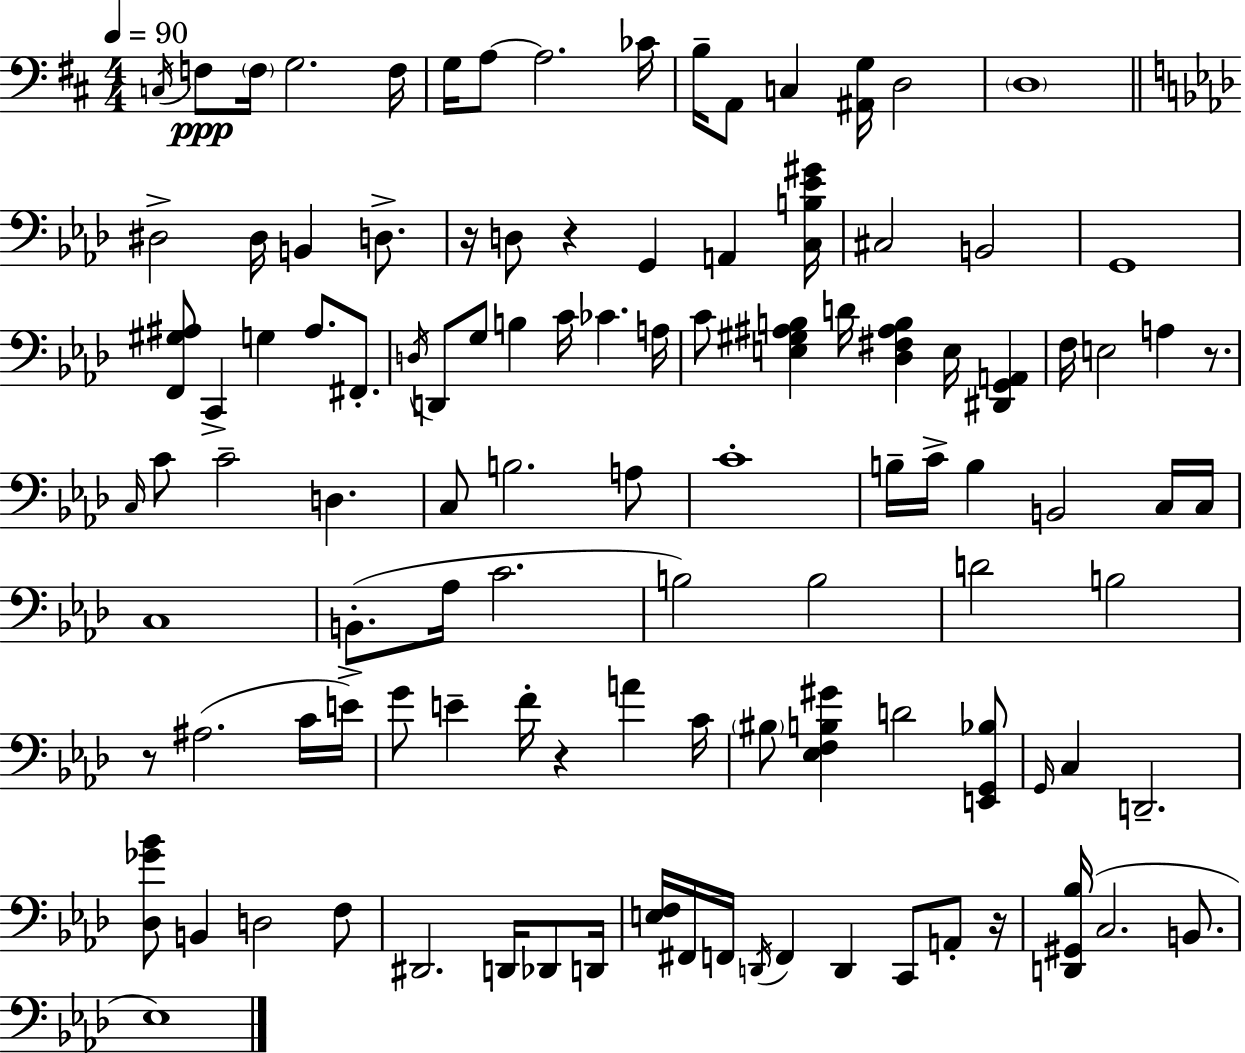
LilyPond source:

{
  \clef bass
  \numericTimeSignature
  \time 4/4
  \key d \major
  \tempo 4 = 90
  \acciaccatura { c16 }\ppp f8 \parenthesize f16 g2. f16 | g16 a8~ a2. ces'16 | b16-- a,8 c4 <ais, g>16 d2 | \parenthesize d1 | \break \bar "||" \break \key aes \major dis2-> dis16 b,4 d8.-> | r16 d8 r4 g,4 a,4 <c b ees' gis'>16 | cis2 b,2 | g,1 | \break <f, gis ais>8 c,4-> g4 ais8. fis,8.-. | \acciaccatura { d16 } d,8 g8 b4 c'16 ces'4. a16 | c'8 <e gis ais b>4 d'16 <des fis ais b>4 e16 <dis, g, a,>4 | f16 e2 a4 r8. | \break \grace { c16 } c'8 c'2-- d4. | c8 b2. a8 | c'1-. | b16-- c'16-> b4 b,2 c16 c16 | \break c1 | b,8.-.( aes16 c'2. | b2) b2 | d'2 b2 | \break r8 ais2.( c'16 e'16->) | g'8 e'4-- f'16-. r4 a'4 c'16 | \parenthesize bis8 <ees f b gis'>4 d'2 <e, g, bes>8 | \grace { g,16 } c4 d,2.-- | \break <des ges' bes'>8 b,4 d2 f8 | dis,2. d,16 des,8 d,16 | <e f>16 fis,16 f,16 \acciaccatura { d,16 } f,4 d,4 c,8 a,8-. r16 | <d, gis, bes>16( c2. b,8. | \break ees1) | \bar "|."
}